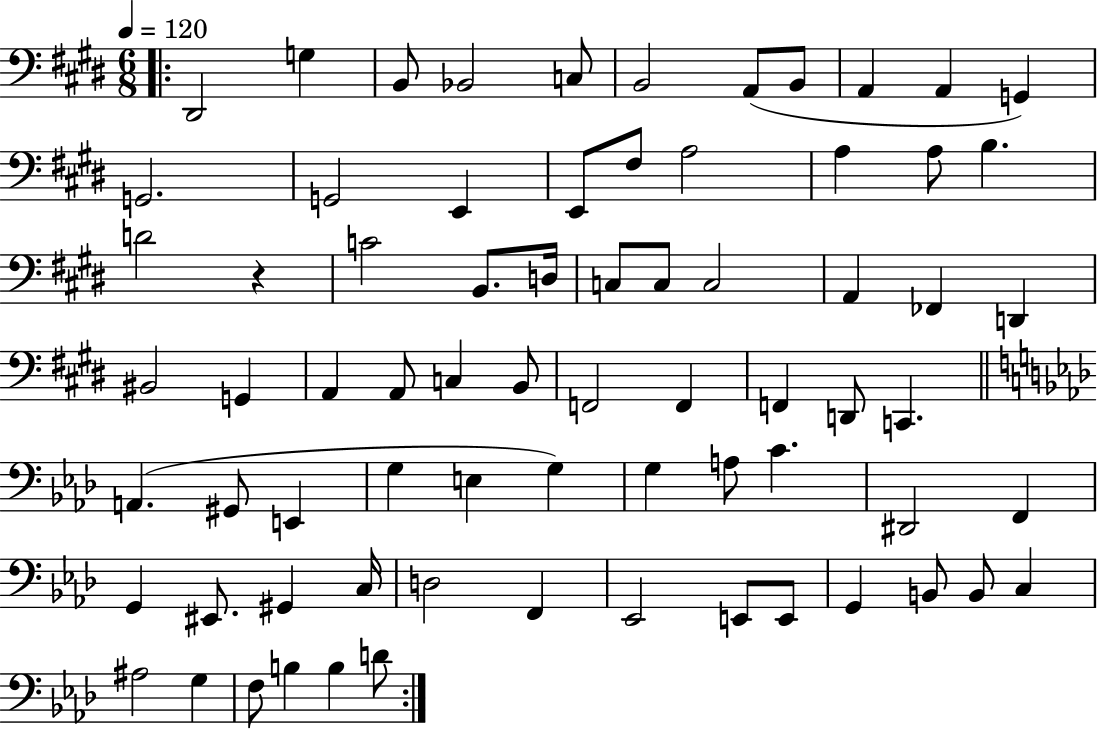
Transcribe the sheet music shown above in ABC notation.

X:1
T:
M:6/8
L:1/8
Q:1/4=120
K:E clef=bass
|: D,,4 =G,2 | B,, _B,,4 =C, | B,,4 (A,, B,, | A,,2 A,,2 =G,,2) |
=G,,6 | =G,,4 E,,2 | E,, F, A,4 | A,2 A, B,3 |
=D4 z2 | =C4 B,,3/2 =D,/2 | =C, =C, =C,4 | A,,2 _F,,2 =D,,2 |
^B,,4 =G,,2 | A,,2 A,, =C,2 B,, | =F,,4 =F,,2 | =F,,2 =D,, =C,,3 ||
K:Ab clef=bass
(=A,,3 ^G,, =E,,2 | G,2 =E,2 G,2) | G,2 =A, C3 | ^D,,4 F,,2 |
G,,2 ^E,,3/2 ^G,,2 C,/2 | =D,4 F,,2 | E,,4 =E,, =E,, | G,,2 =B,, =B,, C,2 |
^A,4 G,2 | F, =B,2 =B,2 =D :|